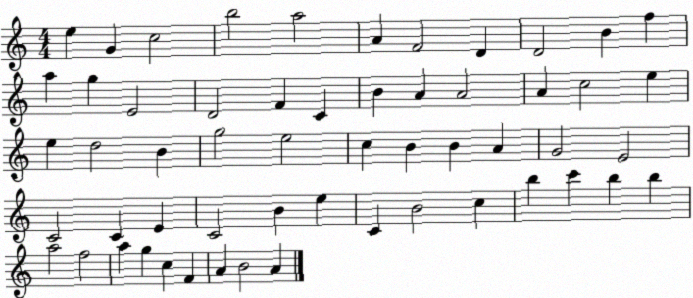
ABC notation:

X:1
T:
M:4/4
L:1/8
K:C
e2 G2 c4 | b4 a4 | A2 F4 D2 | D4 B2 f2 |
a2 g2 E4 | D4 F2 C2 | B2 A2 A4 | A2 c4 e2 |
e2 d4 B2 | g4 e4 | c2 B2 B2 A2 | G4 E4 |
C4 C2 E2 | C4 B2 e2 | C2 B4 c2 | b2 c'2 b2 b2 |
a4 f4 | a2 g2 c2 F2 | A2 B4 A2 |]